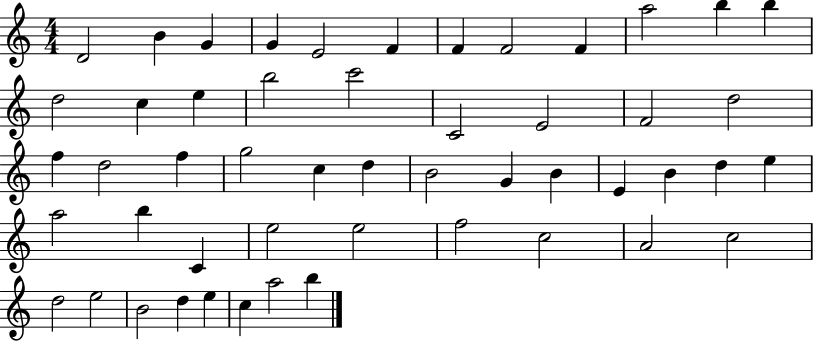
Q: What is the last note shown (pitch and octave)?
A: B5